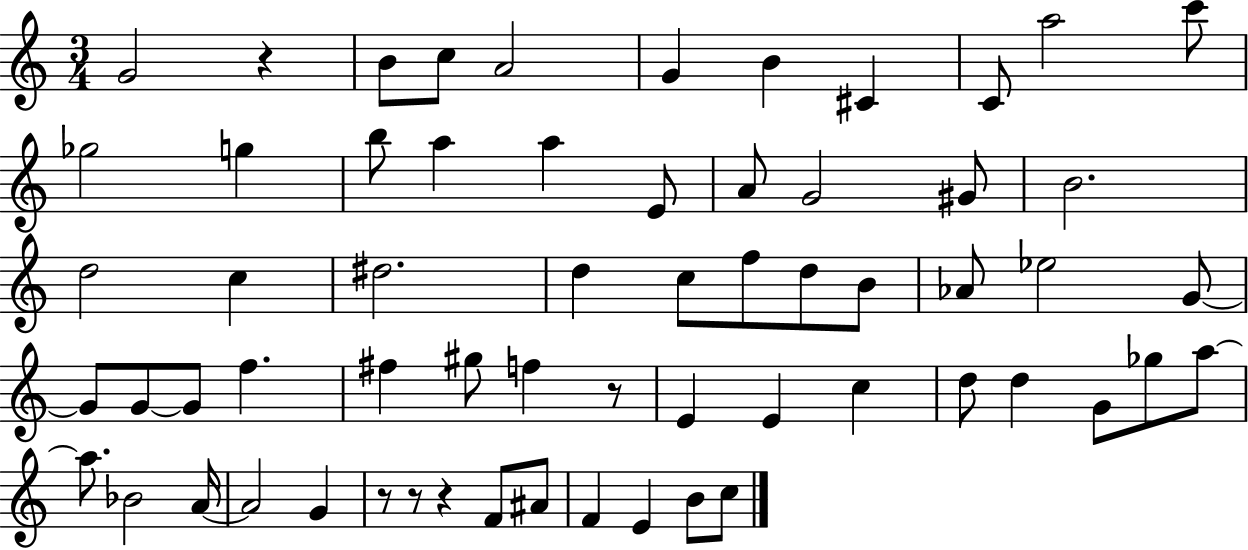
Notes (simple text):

G4/h R/q B4/e C5/e A4/h G4/q B4/q C#4/q C4/e A5/h C6/e Gb5/h G5/q B5/e A5/q A5/q E4/e A4/e G4/h G#4/e B4/h. D5/h C5/q D#5/h. D5/q C5/e F5/e D5/e B4/e Ab4/e Eb5/h G4/e G4/e G4/e G4/e F5/q. F#5/q G#5/e F5/q R/e E4/q E4/q C5/q D5/e D5/q G4/e Gb5/e A5/e A5/e. Bb4/h A4/s A4/h G4/q R/e R/e R/q F4/e A#4/e F4/q E4/q B4/e C5/e